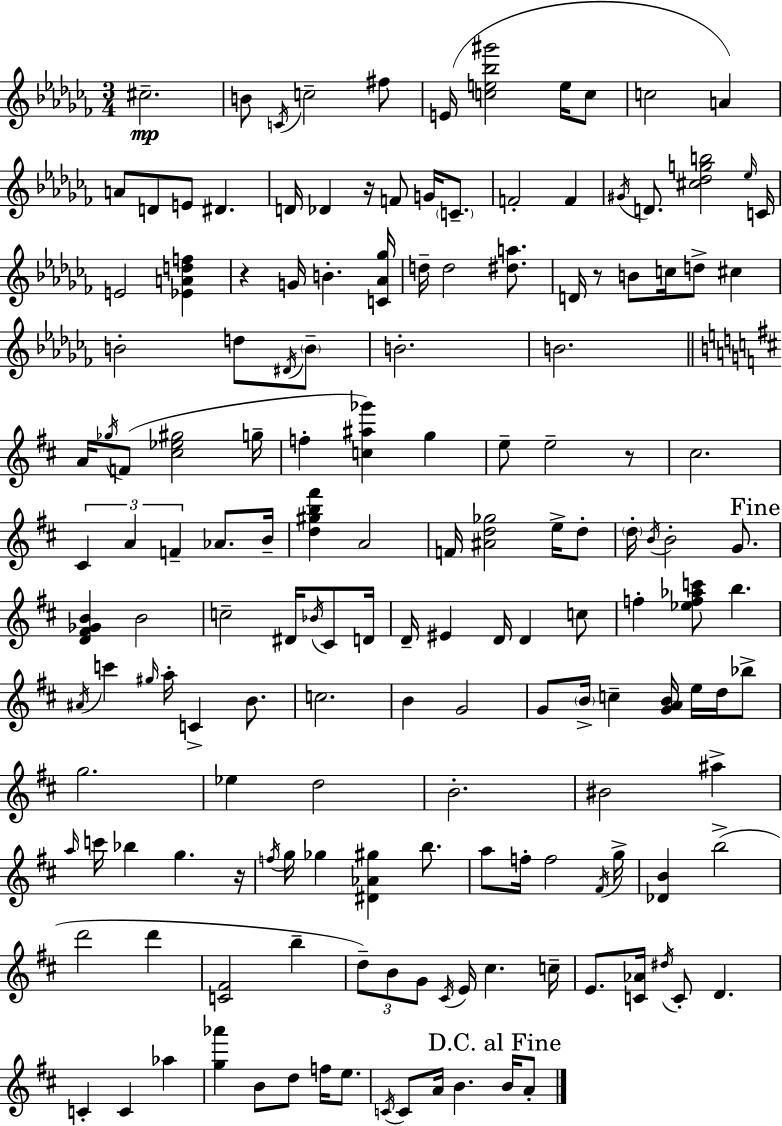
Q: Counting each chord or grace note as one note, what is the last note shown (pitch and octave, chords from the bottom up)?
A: A4